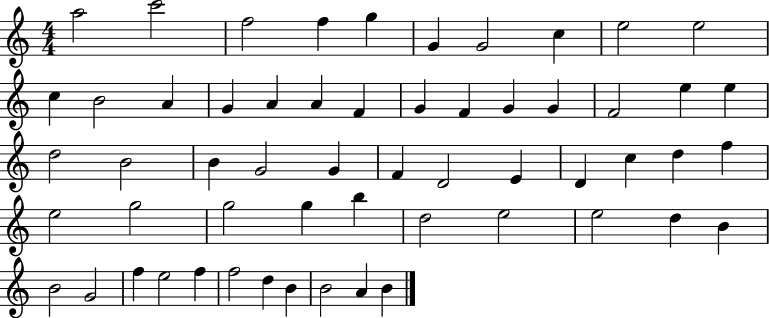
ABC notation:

X:1
T:
M:4/4
L:1/8
K:C
a4 c'4 | f4 f2 g2 | G2 G4 c2 | e4 e4 |
c2 B4 A2 | G2 A2 A2 F2 | G2 F2 G2 G2 | F4 e2 e2 |
d4 B4 | B2 G4 G2 | F2 D4 E2 | D2 c2 d2 f2 |
e4 g4 | g4 g2 b2 | d4 e4 | e4 d2 B2 |
B4 G4 | f2 e4 f2 | f4 d2 B2 | B4 A2 B2 |]